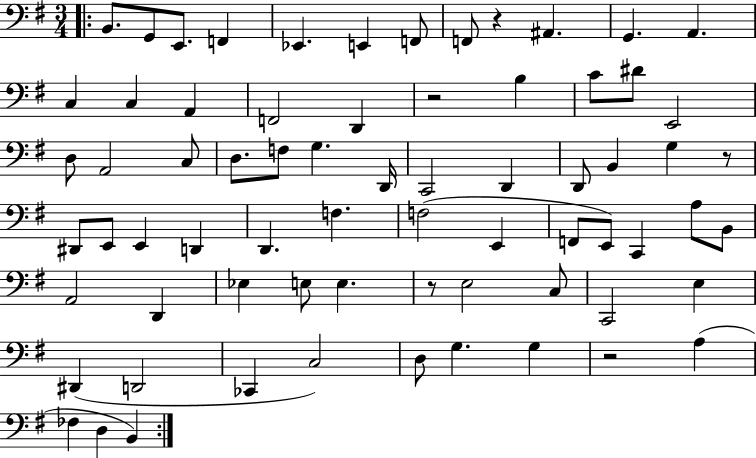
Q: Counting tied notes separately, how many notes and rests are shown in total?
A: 70